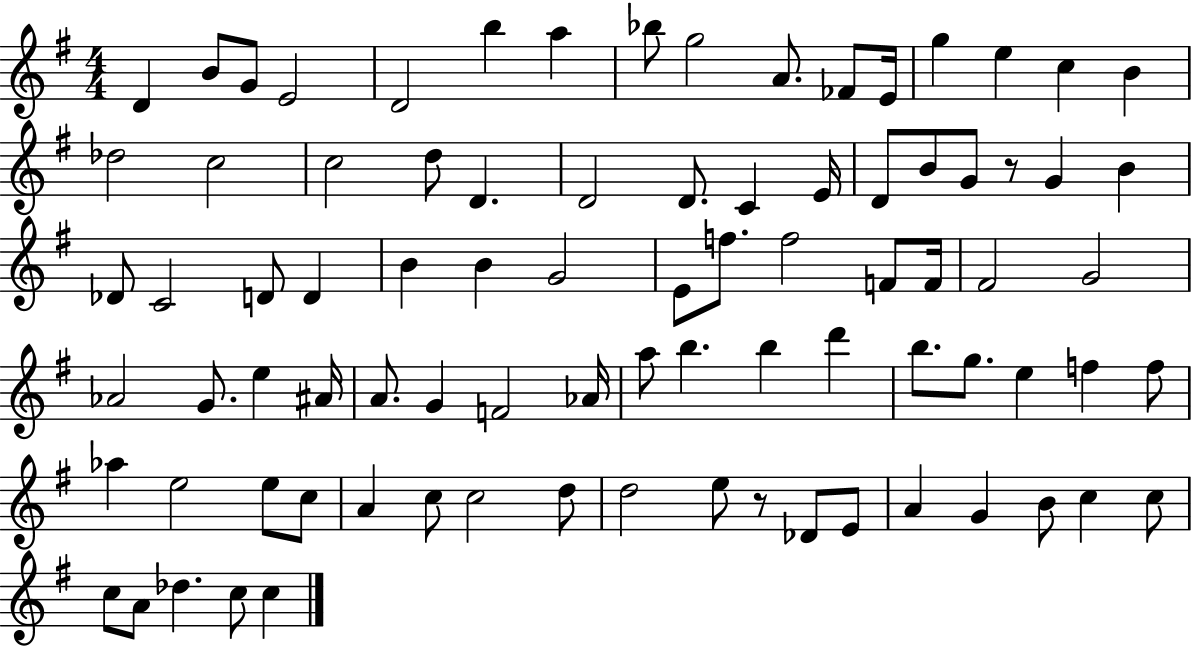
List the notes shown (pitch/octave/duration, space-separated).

D4/q B4/e G4/e E4/h D4/h B5/q A5/q Bb5/e G5/h A4/e. Fb4/e E4/s G5/q E5/q C5/q B4/q Db5/h C5/h C5/h D5/e D4/q. D4/h D4/e. C4/q E4/s D4/e B4/e G4/e R/e G4/q B4/q Db4/e C4/h D4/e D4/q B4/q B4/q G4/h E4/e F5/e. F5/h F4/e F4/s F#4/h G4/h Ab4/h G4/e. E5/q A#4/s A4/e. G4/q F4/h Ab4/s A5/e B5/q. B5/q D6/q B5/e. G5/e. E5/q F5/q F5/e Ab5/q E5/h E5/e C5/e A4/q C5/e C5/h D5/e D5/h E5/e R/e Db4/e E4/e A4/q G4/q B4/e C5/q C5/e C5/e A4/e Db5/q. C5/e C5/q